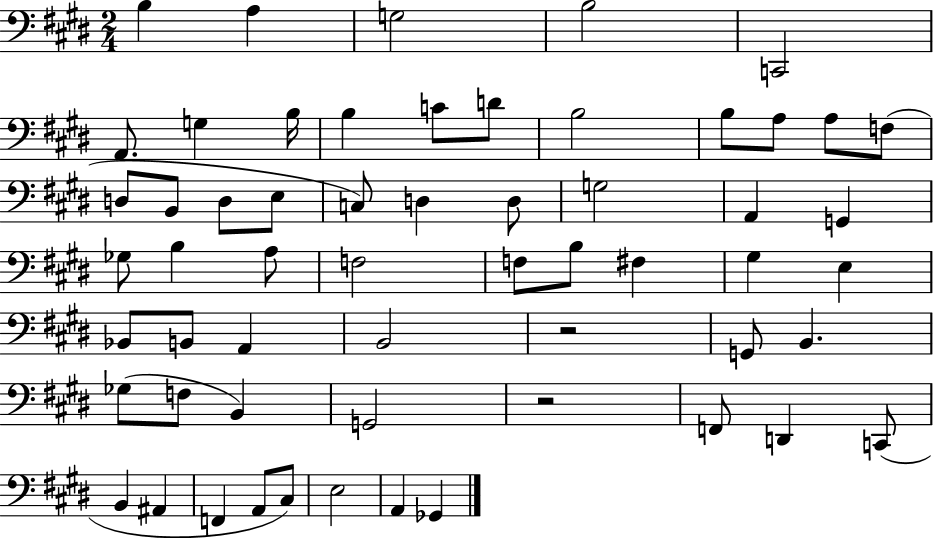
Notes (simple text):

B3/q A3/q G3/h B3/h C2/h A2/e. G3/q B3/s B3/q C4/e D4/e B3/h B3/e A3/e A3/e F3/e D3/e B2/e D3/e E3/e C3/e D3/q D3/e G3/h A2/q G2/q Gb3/e B3/q A3/e F3/h F3/e B3/e F#3/q G#3/q E3/q Bb2/e B2/e A2/q B2/h R/h G2/e B2/q. Gb3/e F3/e B2/q G2/h R/h F2/e D2/q C2/e B2/q A#2/q F2/q A2/e C#3/e E3/h A2/q Gb2/q